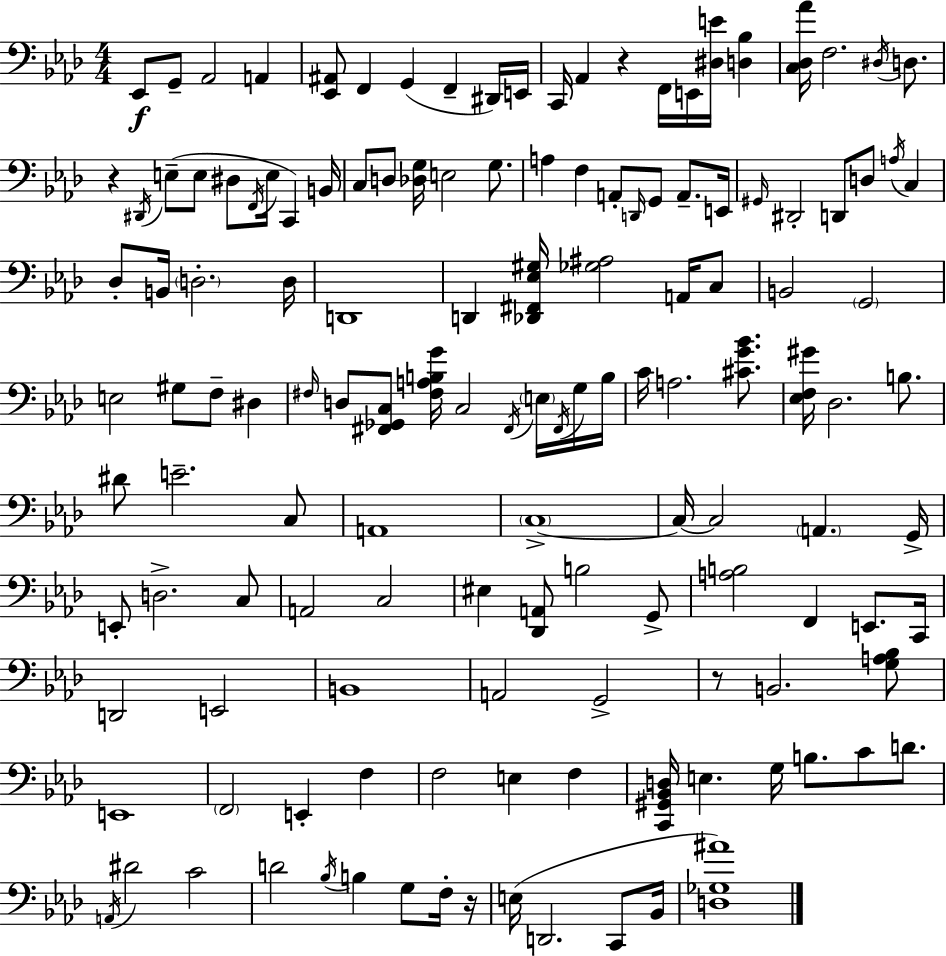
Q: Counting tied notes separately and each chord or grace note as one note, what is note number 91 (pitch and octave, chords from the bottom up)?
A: A2